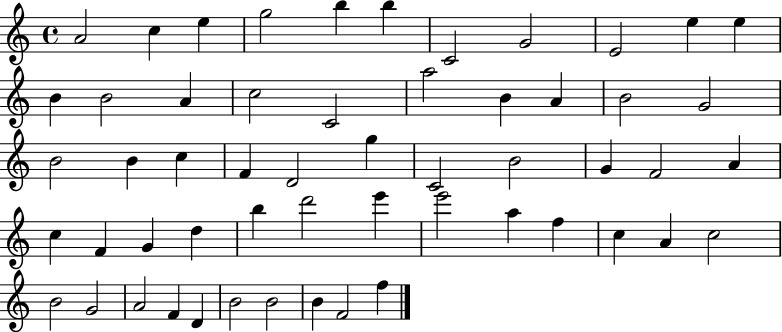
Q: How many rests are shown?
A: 0